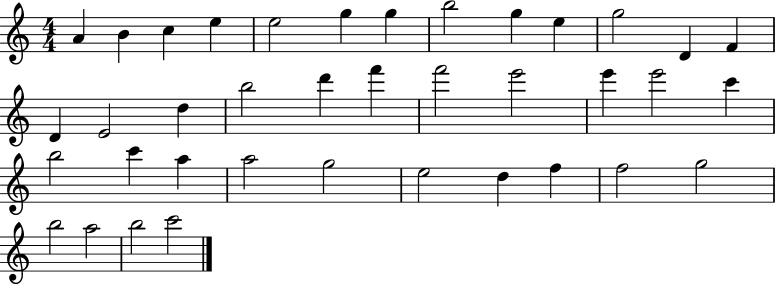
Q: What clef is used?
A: treble